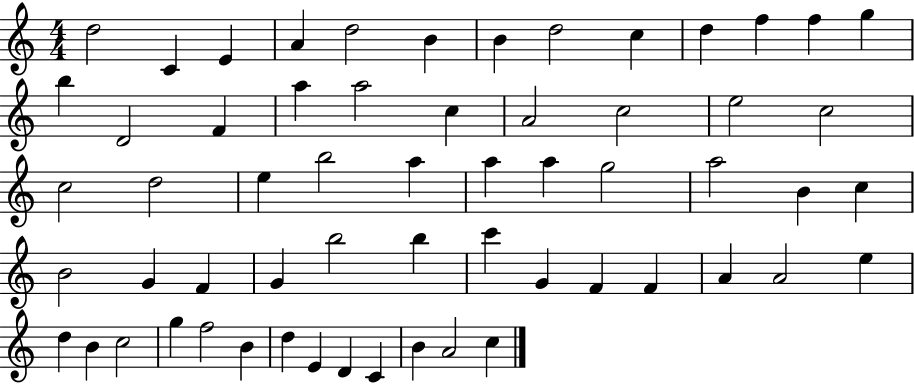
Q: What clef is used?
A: treble